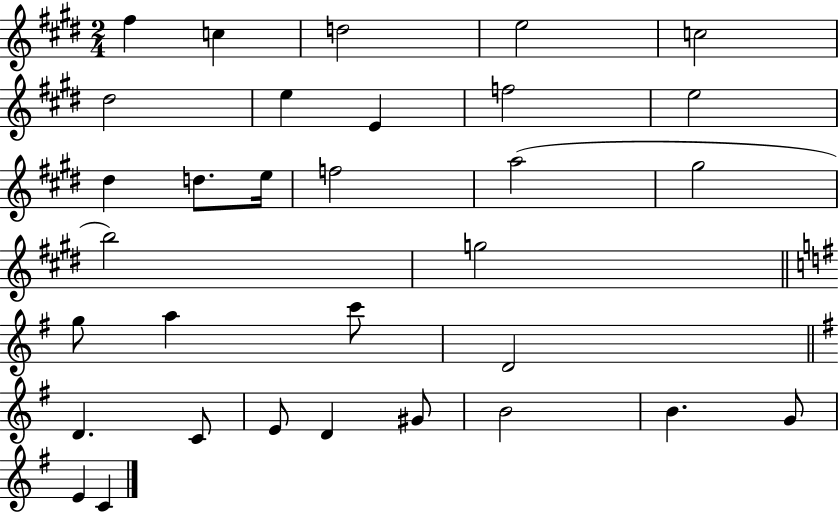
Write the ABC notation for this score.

X:1
T:
M:2/4
L:1/8
K:E
f2 =c2 | =d4 | e4 | =c4 |
d4 | e2 E2 | =f4 | e4 |
d2 =d3/2 e/2 | =f4 | (a4 | g4 |
b4) | =g4 ||
K:G
g a2 c' | D4 ||
K:Em
D3 C | E D2 ^G | B4 | B3 G |
E2 C2 |]